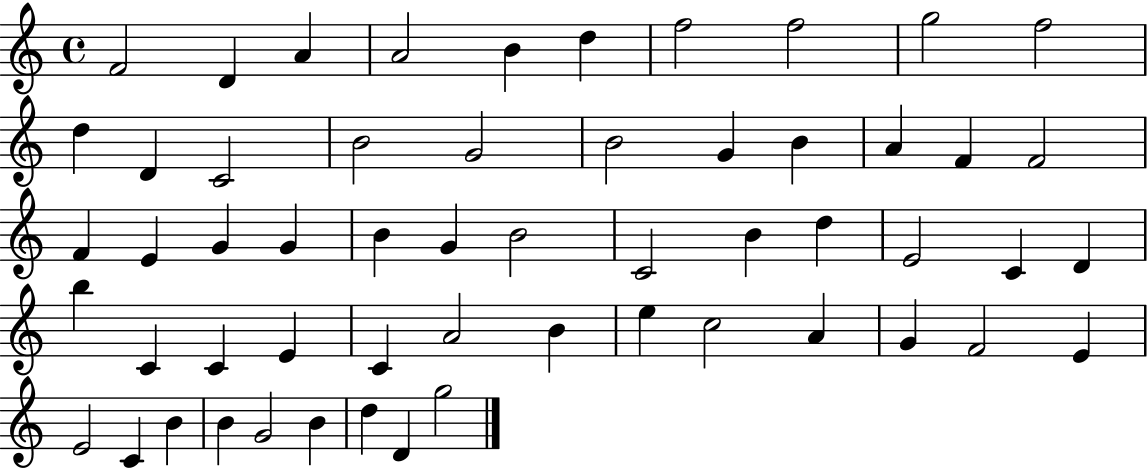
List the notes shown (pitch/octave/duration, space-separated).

F4/h D4/q A4/q A4/h B4/q D5/q F5/h F5/h G5/h F5/h D5/q D4/q C4/h B4/h G4/h B4/h G4/q B4/q A4/q F4/q F4/h F4/q E4/q G4/q G4/q B4/q G4/q B4/h C4/h B4/q D5/q E4/h C4/q D4/q B5/q C4/q C4/q E4/q C4/q A4/h B4/q E5/q C5/h A4/q G4/q F4/h E4/q E4/h C4/q B4/q B4/q G4/h B4/q D5/q D4/q G5/h